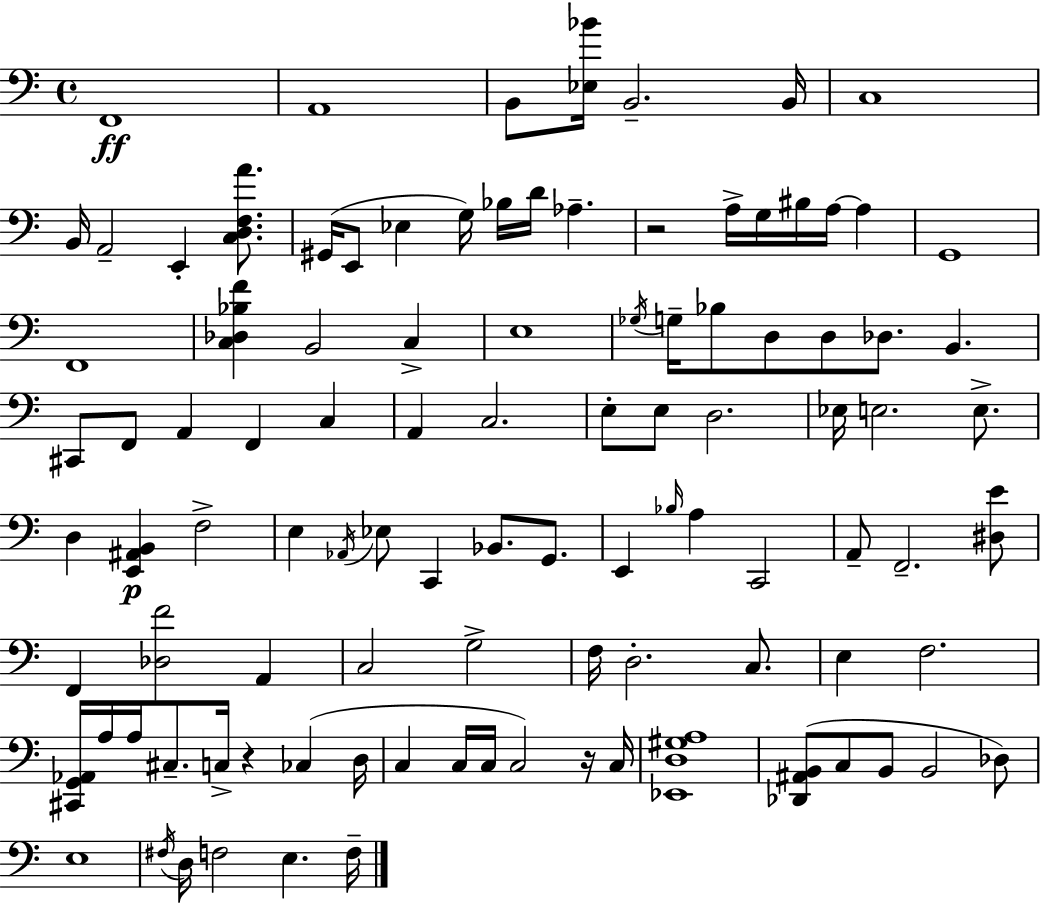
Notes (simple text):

F2/w A2/w B2/e [Eb3,Bb4]/s B2/h. B2/s C3/w B2/s A2/h E2/q [C3,D3,F3,A4]/e. G#2/s E2/e Eb3/q G3/s Bb3/s D4/s Ab3/q. R/h A3/s G3/s B#3/s A3/s A3/q G2/w F2/w [C3,Db3,Bb3,F4]/q B2/h C3/q E3/w {Gb3/s} G3/s Bb3/e D3/e D3/e Db3/e. B2/q. C#2/e F2/e A2/q F2/q C3/q A2/q C3/h. E3/e E3/e D3/h. Eb3/s E3/h. E3/e. D3/q [E2,A#2,B2]/q F3/h E3/q {Ab2/s} Eb3/e C2/q Bb2/e. G2/e. E2/q {Bb3/s} A3/q C2/h A2/e F2/h. [D#3,E4]/e F2/q [Db3,F4]/h A2/q C3/h G3/h F3/s D3/h. C3/e. E3/q F3/h. [C#2,G2,Ab2]/s A3/s A3/s C#3/e. C3/s R/q Cb3/q D3/s C3/q C3/s C3/s C3/h R/s C3/s [Eb2,D3,G#3,A3]/w [Db2,A#2,B2]/e C3/e B2/e B2/h Db3/e E3/w {F#3/s} D3/s F3/h E3/q. F3/s